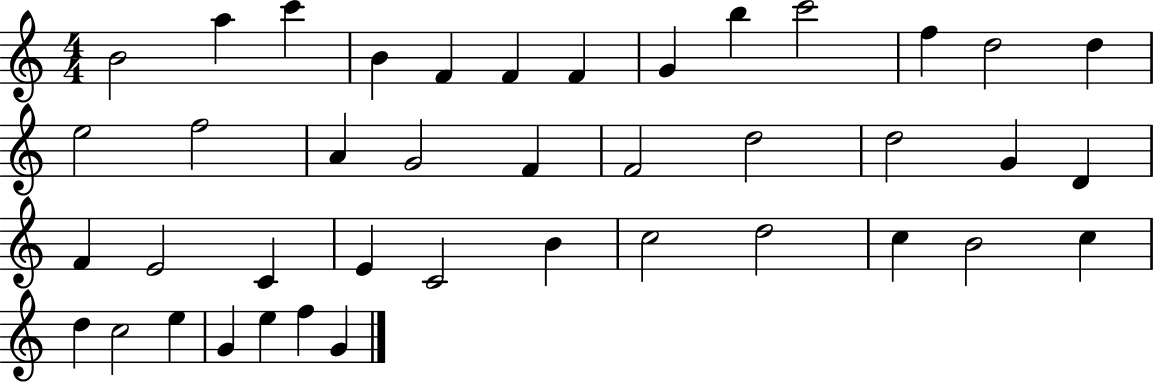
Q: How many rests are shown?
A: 0